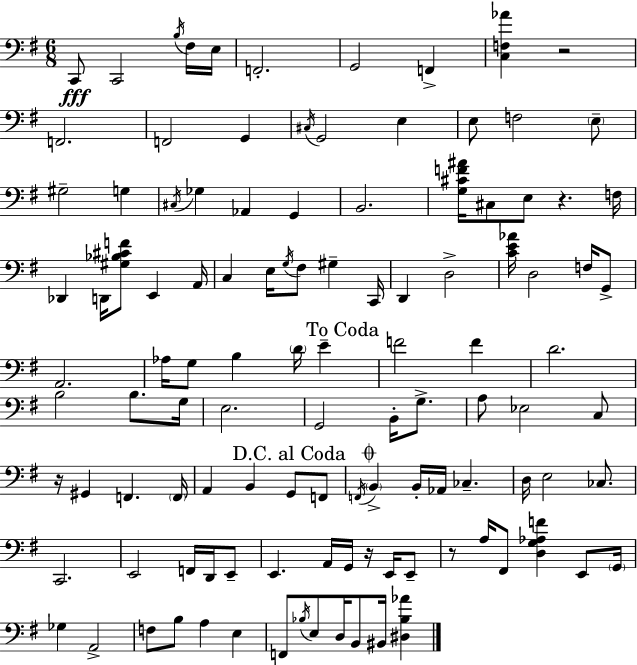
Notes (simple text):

C2/e C2/h {B3/s} F#3/s E3/s F2/h. G2/h F2/q [C3,F3,Ab4]/q R/h F2/h. F2/h G2/q {C#3/s} G2/h E3/q E3/e F3/h E3/e G#3/h G3/q {C#3/s} Gb3/q Ab2/q G2/q B2/h. [G3,C#4,F4,A#4]/s C#3/e E3/e R/q. F3/s Db2/q D2/s [G#3,Bb3,C#4,F4]/e E2/q A2/s C3/q E3/s {G3/s} F#3/e G#3/q C2/s D2/q D3/h [C4,E4,Ab4]/s D3/h F3/s G2/e A2/h. Ab3/s G3/e B3/q D4/s E4/q F4/h F4/q D4/h. B3/h B3/e. G3/s E3/h. G2/h B2/s G3/e. A3/e Eb3/h C3/e R/s G#2/q F2/q. F2/s A2/q B2/q G2/e F2/e {F2/s} B2/q B2/s Ab2/s Cb3/q. D3/s E3/h Cb3/e. C2/h. E2/h F2/s D2/s E2/e E2/q. A2/s G2/s R/s E2/s E2/e R/e A3/s F#2/e [D3,G3,Ab3,F4]/q E2/e G2/s Gb3/q A2/h F3/e B3/e A3/q E3/q F2/e {Bb3/s} E3/e D3/s B2/e B#2/s [D#3,Bb3,Ab4]/q